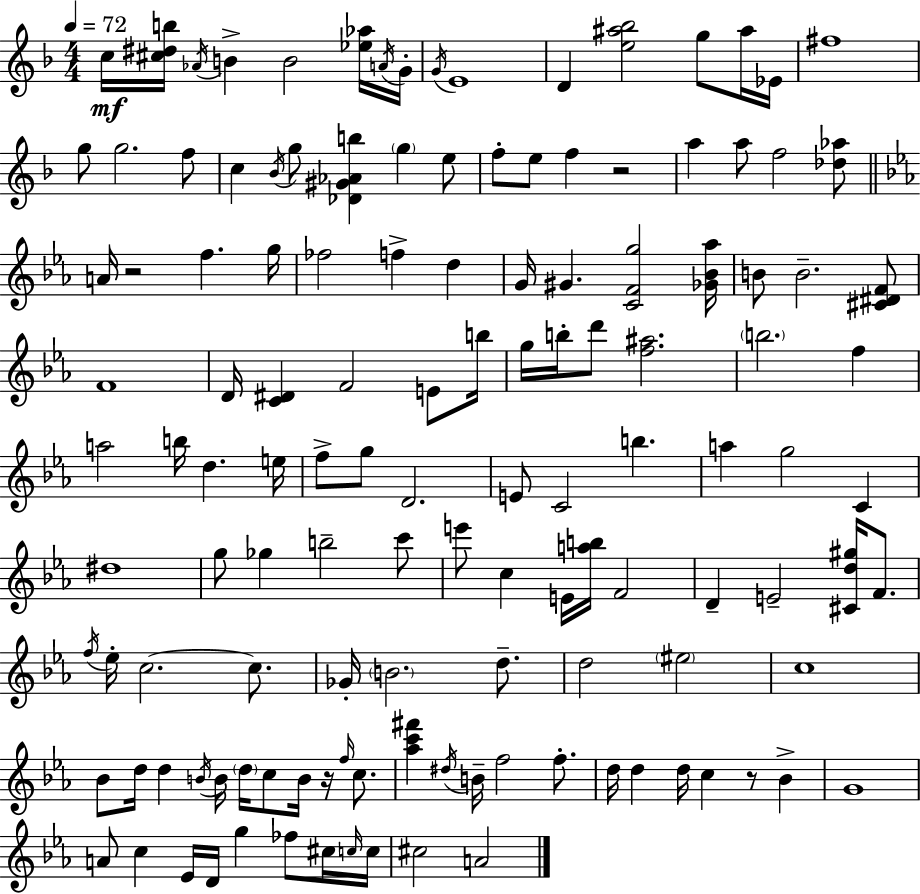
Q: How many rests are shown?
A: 4